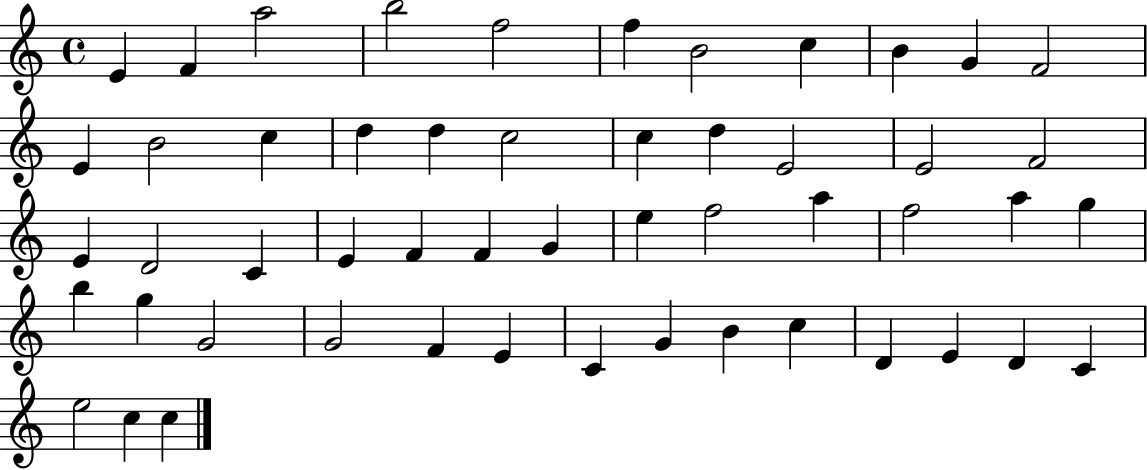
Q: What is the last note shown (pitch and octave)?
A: C5